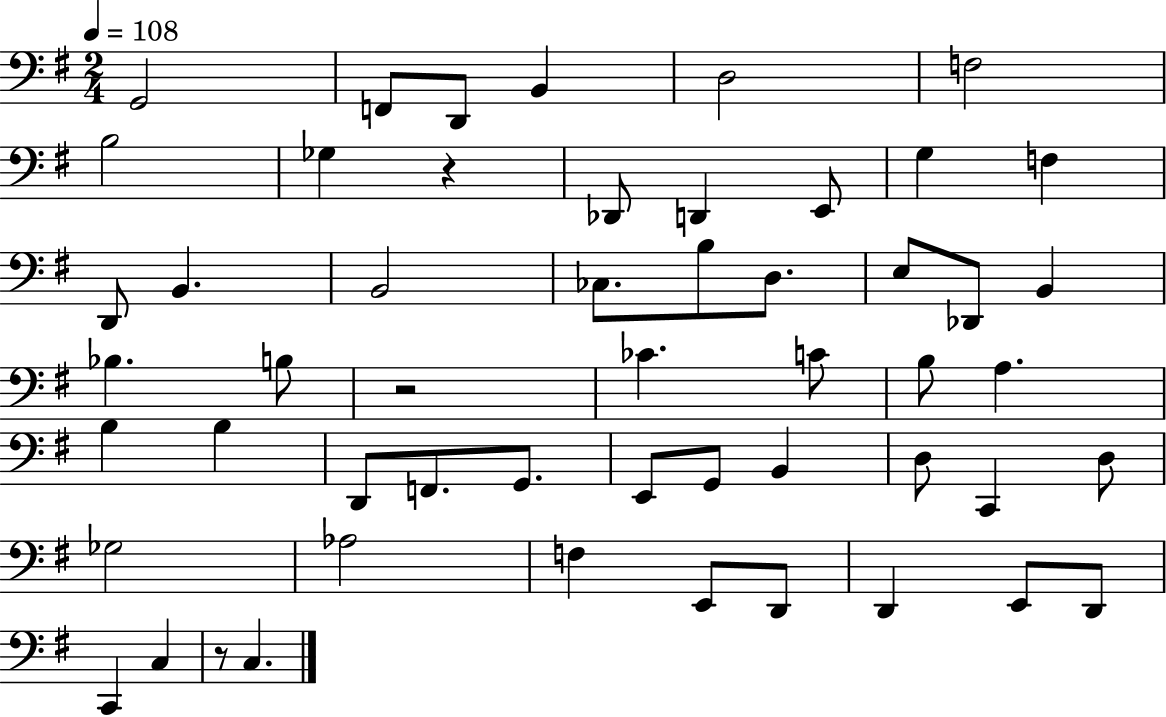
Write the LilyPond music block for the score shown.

{
  \clef bass
  \numericTimeSignature
  \time 2/4
  \key g \major
  \tempo 4 = 108
  g,2 | f,8 d,8 b,4 | d2 | f2 | \break b2 | ges4 r4 | des,8 d,4 e,8 | g4 f4 | \break d,8 b,4. | b,2 | ces8. b8 d8. | e8 des,8 b,4 | \break bes4. b8 | r2 | ces'4. c'8 | b8 a4. | \break b4 b4 | d,8 f,8. g,8. | e,8 g,8 b,4 | d8 c,4 d8 | \break ges2 | aes2 | f4 e,8 d,8 | d,4 e,8 d,8 | \break c,4 c4 | r8 c4. | \bar "|."
}